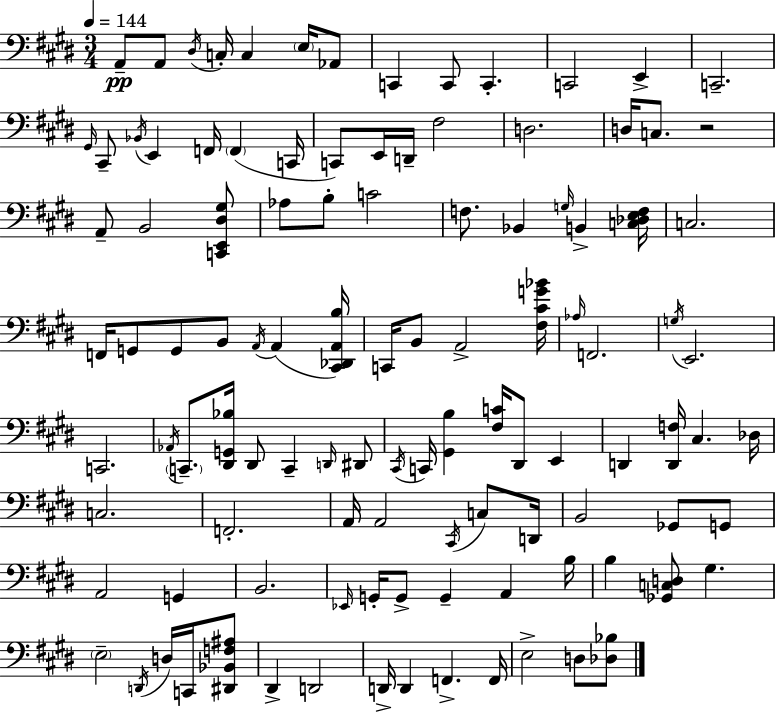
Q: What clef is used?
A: bass